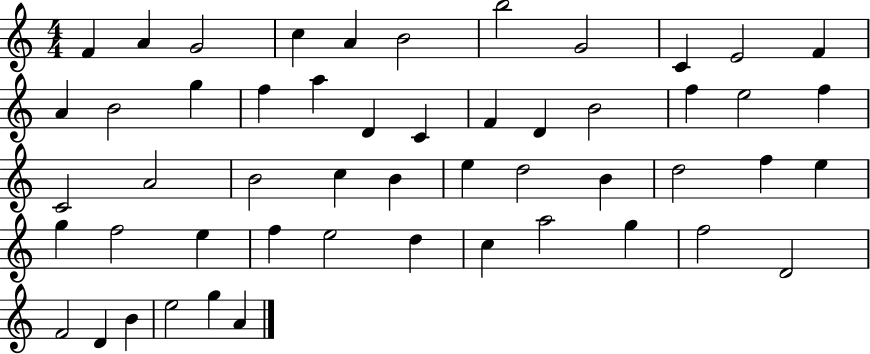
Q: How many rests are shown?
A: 0